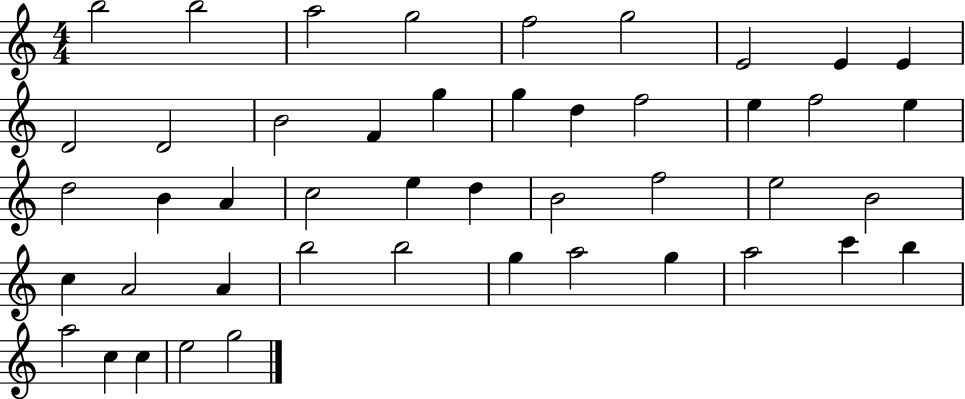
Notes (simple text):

B5/h B5/h A5/h G5/h F5/h G5/h E4/h E4/q E4/q D4/h D4/h B4/h F4/q G5/q G5/q D5/q F5/h E5/q F5/h E5/q D5/h B4/q A4/q C5/h E5/q D5/q B4/h F5/h E5/h B4/h C5/q A4/h A4/q B5/h B5/h G5/q A5/h G5/q A5/h C6/q B5/q A5/h C5/q C5/q E5/h G5/h